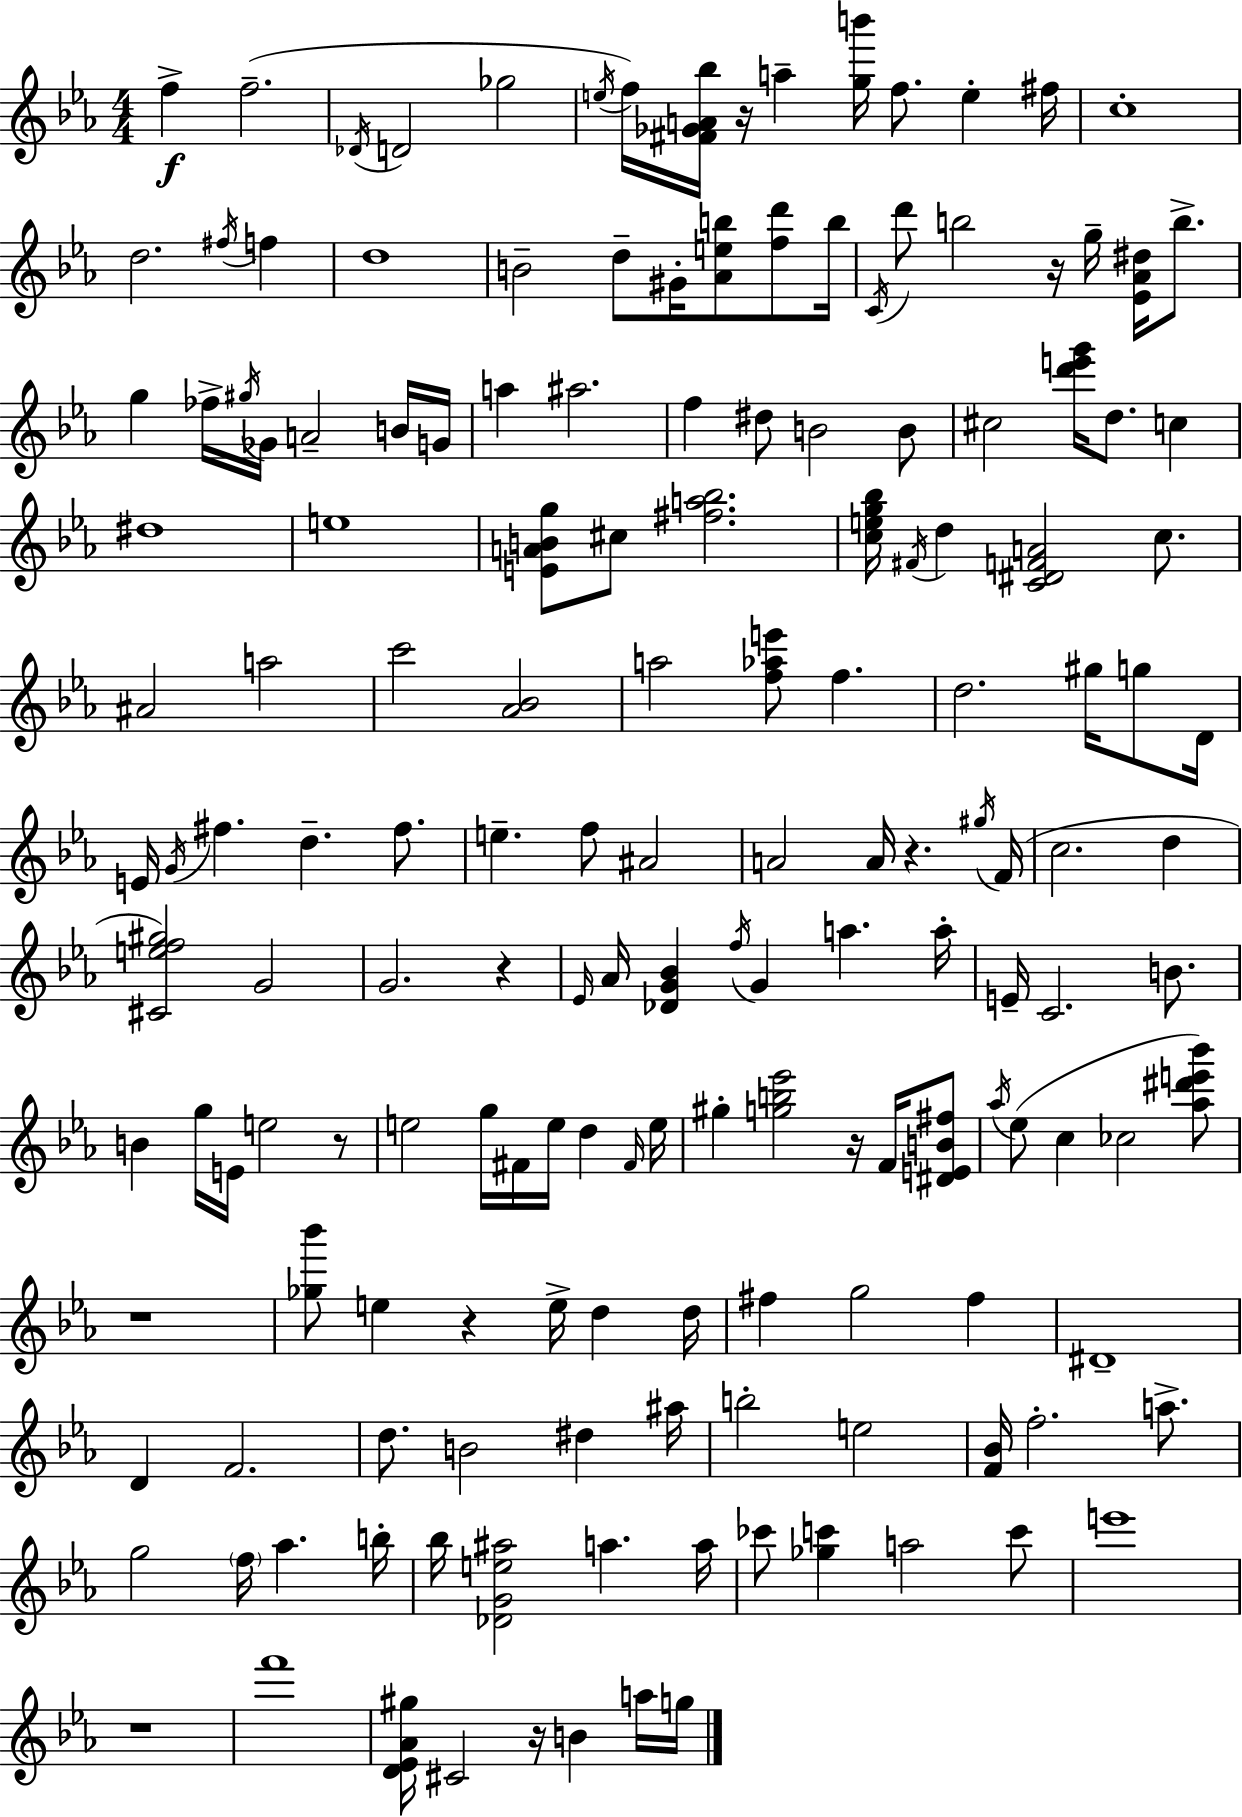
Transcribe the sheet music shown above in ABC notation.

X:1
T:
M:4/4
L:1/8
K:Eb
!f!!accent!f2 (!tenuto!f6 | {/_D/2} =D4 _g4 | {/=e/2} f/2) [^F_G=Ab]/2 z/2 !tenuto!=a2 [=g=b']/2 =f3/2 .=e2 ^f/2 | .c8 |
d6 {/^f/2} =f2 | d8 | !tenuto!=B4 !tenuto!d .^G/2 [A=e=b] [fd'] =b/2 | {/C/2} d' =b4 z/2 !tenuto!g/2 [EA^d]/2 !accent!=b3/2 |
g2 !accent!_f/2 {/^g/2} _G/2 !tenuto!=A4 =B/2 =G/2 | =a2 ^a6 | f2 ^d =B4 =B | ^c4 [d'=e'g']/2 d3/2 =c2 |
^d8 | =e8 | [=E=A=Bg] ^c [^f=a_b]6 | [c=egb]/2 {/^F/2} d2 [C^D=F=A]4 c3/2 |
^A4 =a4 | c'4 [AB]4 | =a4 [f_a=e'] f3 | d6 ^g/2 =g D/2 |
=E/2 {/G/2} ^f3 !tenuto!d3 ^f3/2 | !tenuto!=e3 f ^A4 | =A4 =A/2 z3 {/^g/2} (F/2 | c6 d2 |
[^C=ef^g]4) =G4 | G6 z2 | {E/2} A/2 [_DGB]2 {/f/2} G2 =a3 .=a/2 | !tenuto!=E/2 C6 =B3/2 |
=B2 g/2 =E/2 =e4 z | =e4 g/2 ^F/2 =e/2 d2 {^F/2} =e/2 | .^g2 [=g=be']4 z/2 F/2 [^D=E=B^f] | {/a/2} (e c2 _c4 [a^d'=e'b']) |
z8 | [_gb'] =e2 z2 !accent!=e/2 d2 d/2 | ^f2 g4 ^f2 | !tenuto!^D8 |
D2 F6 | d3/2 =B4 ^d2 ^a/2 | .=b4 =e4 | [FB]/2 .f6 !accent!=a3/2 |
g4 f/2 a3 .=b/2 | b/2 [_DG=e^a]4 =a3 =a/2 | _c' [_g=c']2 =a4 =c' | =e'8 |
z8 | f'8 | [DEA^g]/2 ^C4 z/2 =B2 =a/2 =g/2 |]